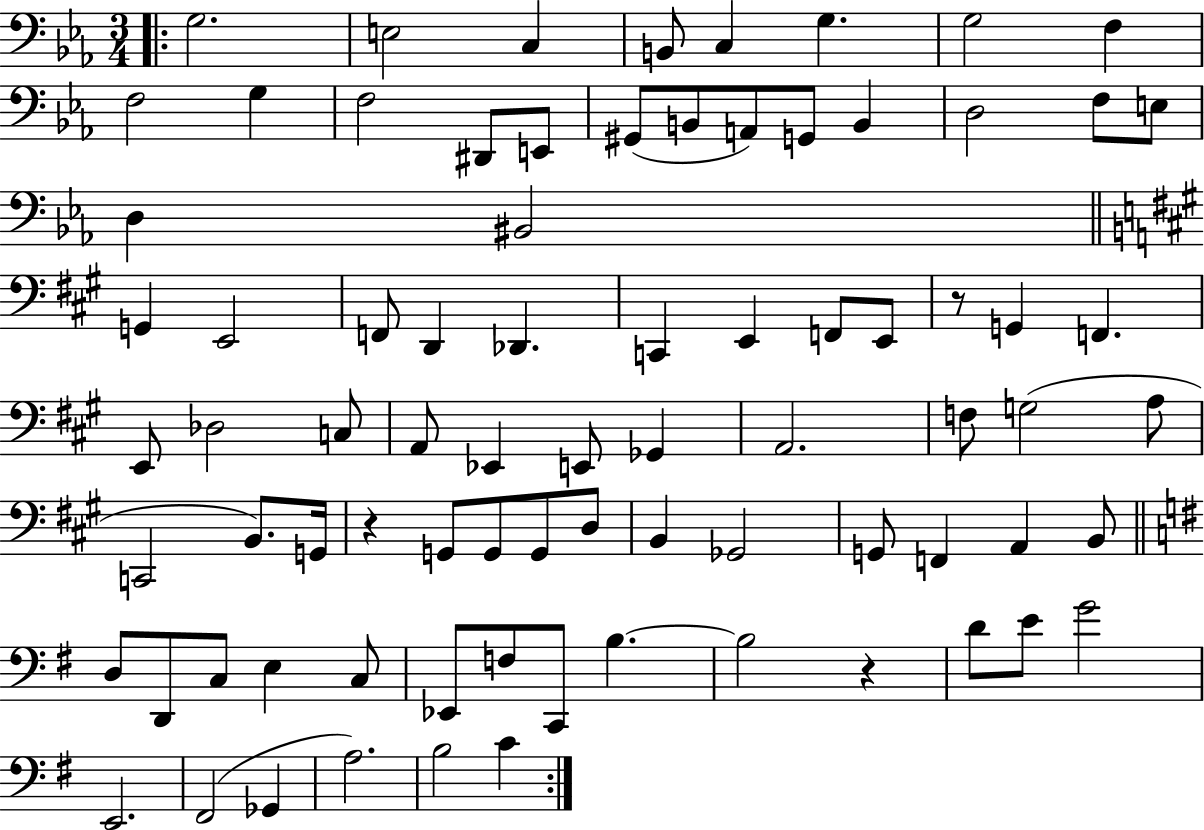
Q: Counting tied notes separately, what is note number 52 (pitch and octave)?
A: D3